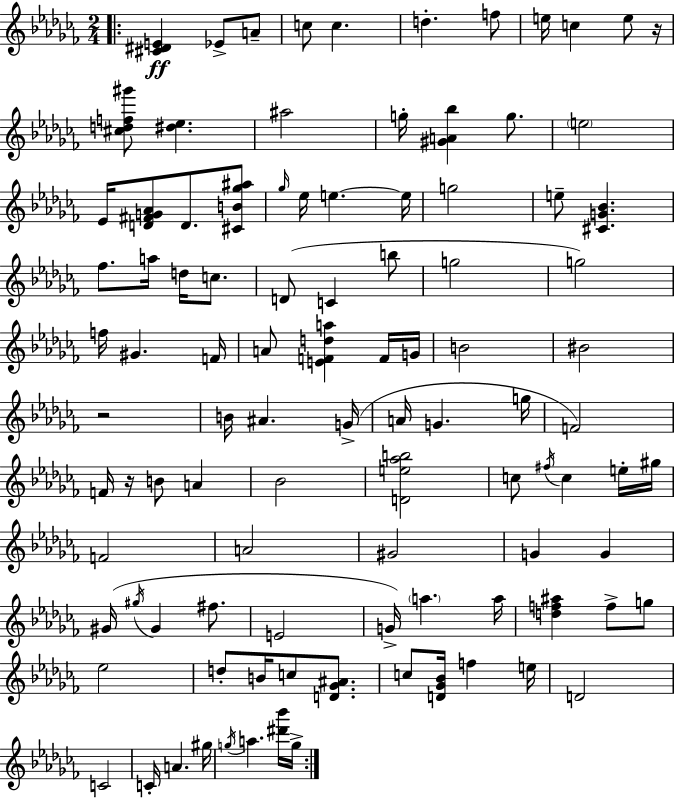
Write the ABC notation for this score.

X:1
T:
M:2/4
L:1/8
K:Abm
|: !ff![^C^D=E]2 !accent!_E !tenuto!=A | =c =c3 | .=d3 =f | =e/2 =c2 =e z/2 |
[^c=d=f^g'] [^de]3 | ^a4 | .=g/2 [^G=Ab]2 =g3/2 | =e4 |
E/2 [=D^F=GA] =D3/2 [^C=B_g^a] | {g/2} e/2 =e3- =e/2 | =g4 | !tenuto!=e [^C=GB]3 |
f3/2 =a/2 =d/2 =c3/2 | (=D =C2 =b | =g4 | =g4) |
=f/2 ^G3 =F/2 | =A [=E=F=d=a]2 =F/2 =G/2 | =B4 | ^B4 |
z4 | =B/2 ^A3 (!accent!=G/2 | =A/2 =G3 =g/2 | =F4) |
=F/2 z/2 =B =A2 | B4 | [=D=ea=b]4 | =c {/^f/2} =c2 .=e/2 ^g/2 |
=F4 | =A4 | ^G4 | =G2 =G2 |
(^G/2 {/^g/2} ^G2 ^f3/2 | =E4 | !accent!=G/2) =a3 =a/2 | [=d=f^a]2 !accent!=f =g |
e4 | .=d =B/2 =c [=DG^A]3/2 | =c [=DGB]/2 =f2 =e/2 | =D4 |
=C4 | .=C/2 =A3 ^g/2 | {/=g/2} =a3 [^d'b']/2 !accent!=g/2 :|